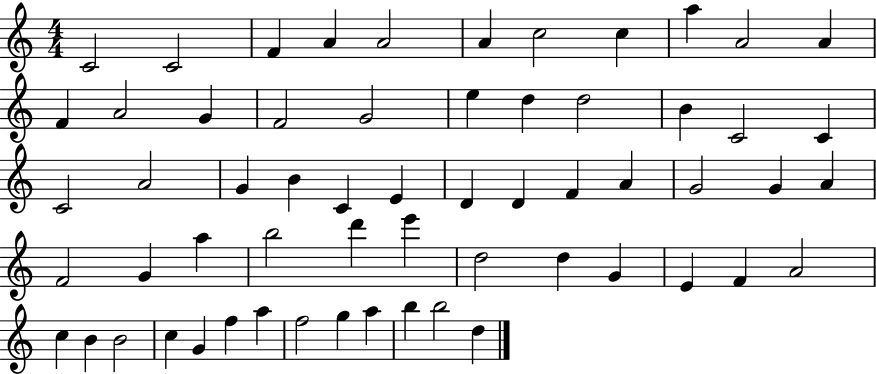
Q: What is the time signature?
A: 4/4